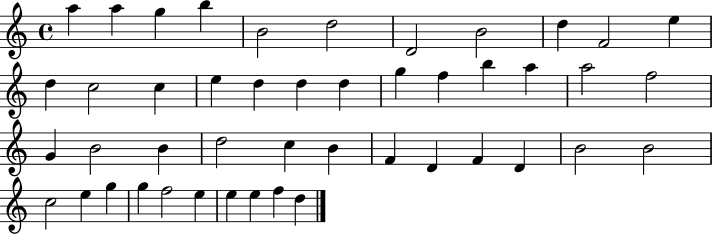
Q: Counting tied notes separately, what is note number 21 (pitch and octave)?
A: B5